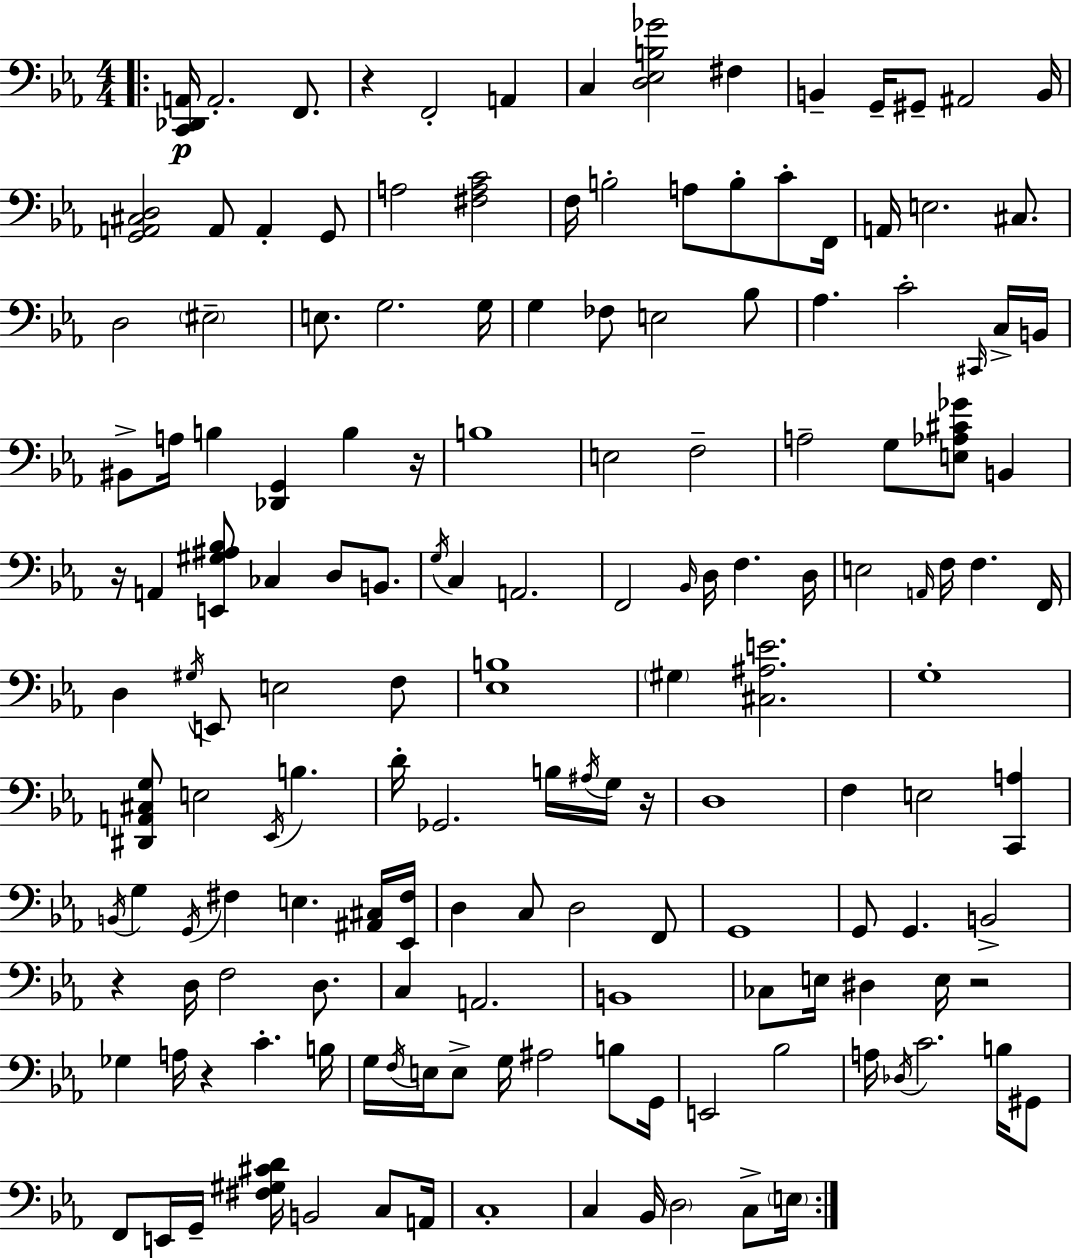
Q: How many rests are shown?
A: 7